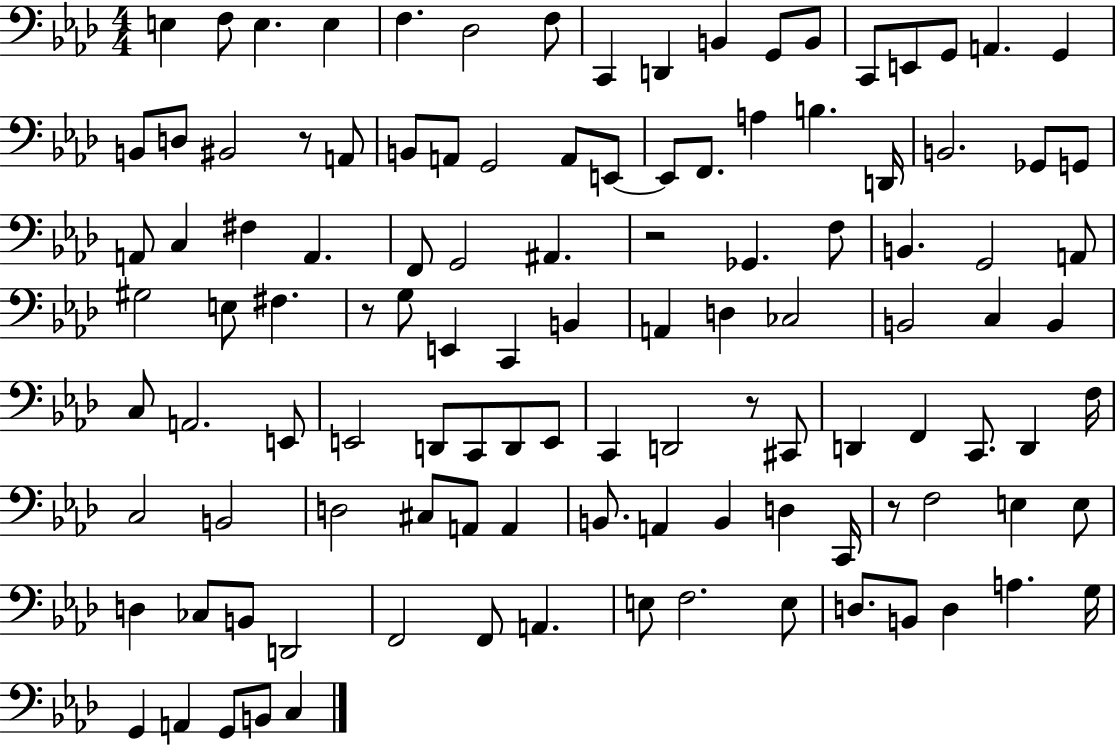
E3/q F3/e E3/q. E3/q F3/q. Db3/h F3/e C2/q D2/q B2/q G2/e B2/e C2/e E2/e G2/e A2/q. G2/q B2/e D3/e B#2/h R/e A2/e B2/e A2/e G2/h A2/e E2/e E2/e F2/e. A3/q B3/q. D2/s B2/h. Gb2/e G2/e A2/e C3/q F#3/q A2/q. F2/e G2/h A#2/q. R/h Gb2/q. F3/e B2/q. G2/h A2/e G#3/h E3/e F#3/q. R/e G3/e E2/q C2/q B2/q A2/q D3/q Cb3/h B2/h C3/q B2/q C3/e A2/h. E2/e E2/h D2/e C2/e D2/e E2/e C2/q D2/h R/e C#2/e D2/q F2/q C2/e. D2/q F3/s C3/h B2/h D3/h C#3/e A2/e A2/q B2/e. A2/q B2/q D3/q C2/s R/e F3/h E3/q E3/e D3/q Cb3/e B2/e D2/h F2/h F2/e A2/q. E3/e F3/h. E3/e D3/e. B2/e D3/q A3/q. G3/s G2/q A2/q G2/e B2/e C3/q